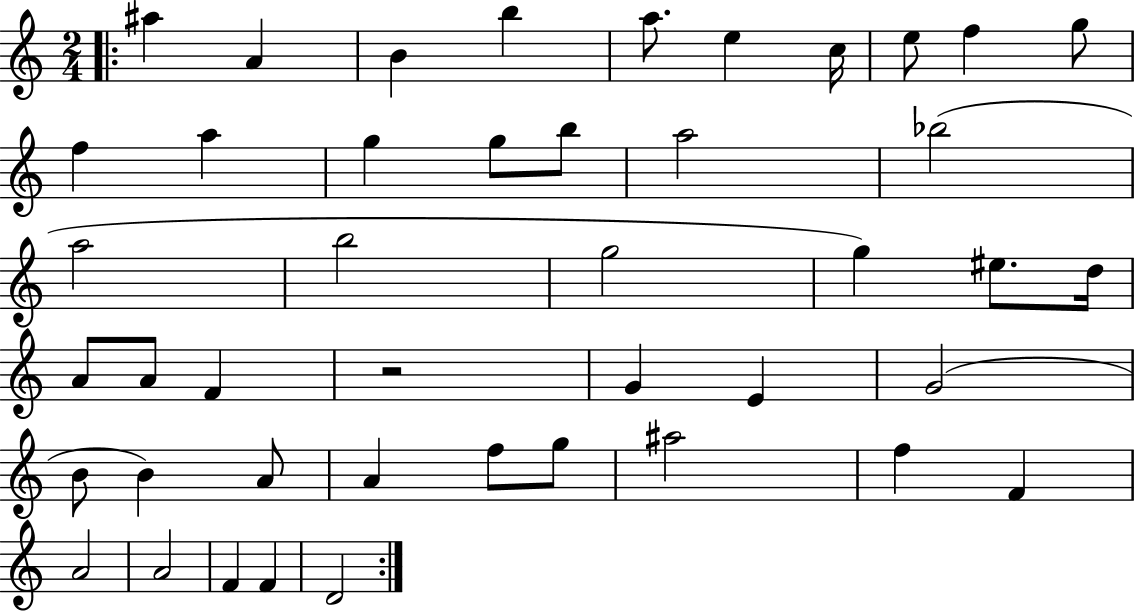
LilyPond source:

{
  \clef treble
  \numericTimeSignature
  \time 2/4
  \key c \major
  \repeat volta 2 { \bar ".|:" ais''4 a'4 | b'4 b''4 | a''8. e''4 c''16 | e''8 f''4 g''8 | \break f''4 a''4 | g''4 g''8 b''8 | a''2 | bes''2( | \break a''2 | b''2 | g''2 | g''4) eis''8. d''16 | \break a'8 a'8 f'4 | r2 | g'4 e'4 | g'2( | \break b'8 b'4) a'8 | a'4 f''8 g''8 | ais''2 | f''4 f'4 | \break a'2 | a'2 | f'4 f'4 | d'2 | \break }
}